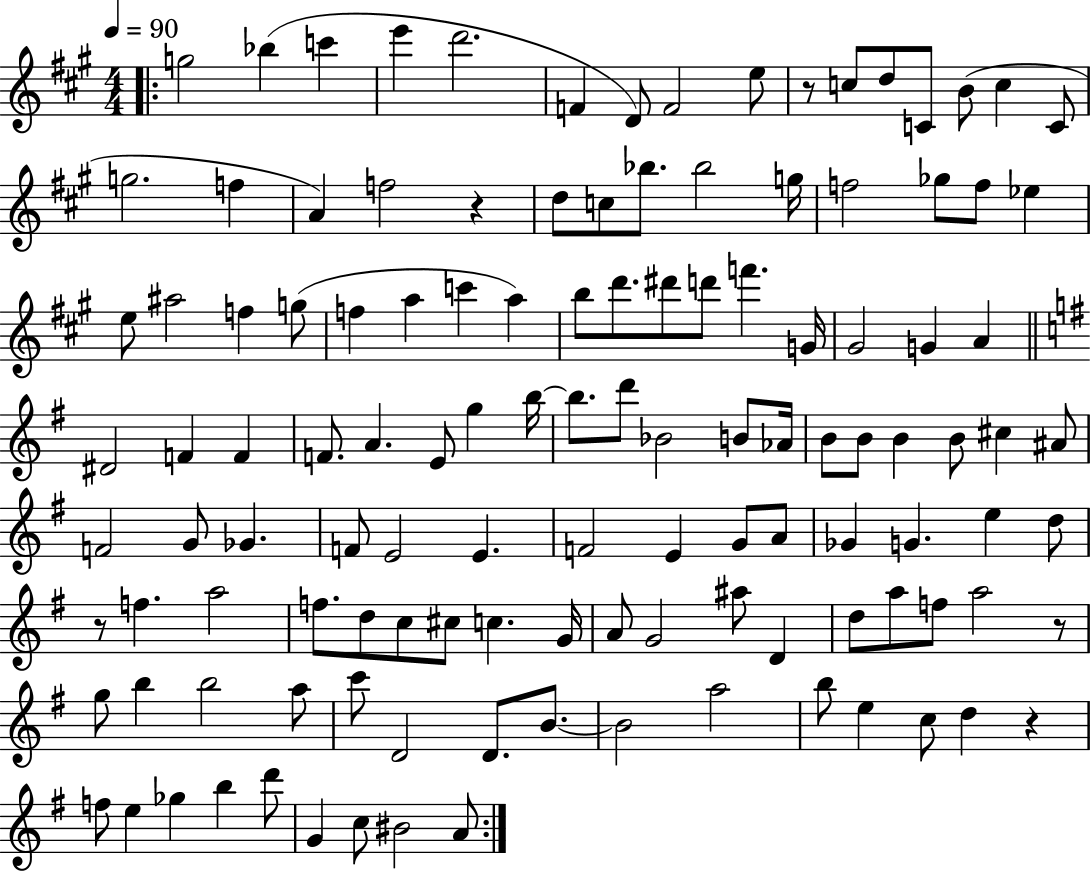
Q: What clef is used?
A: treble